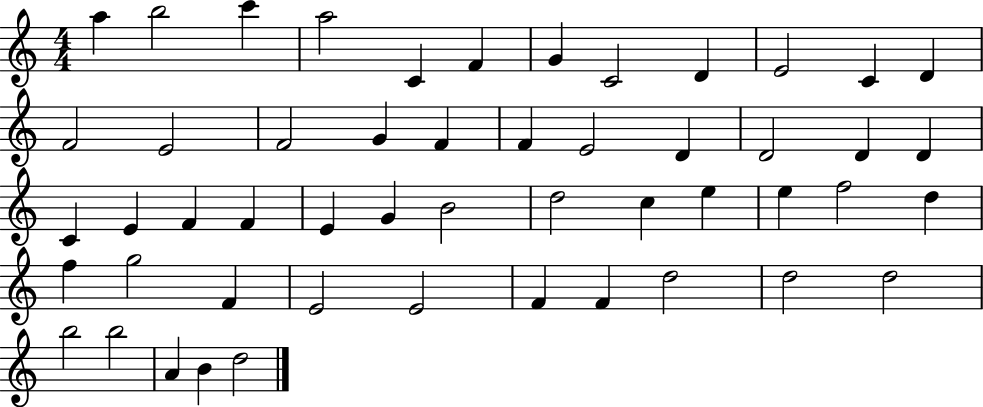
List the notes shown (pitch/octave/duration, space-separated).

A5/q B5/h C6/q A5/h C4/q F4/q G4/q C4/h D4/q E4/h C4/q D4/q F4/h E4/h F4/h G4/q F4/q F4/q E4/h D4/q D4/h D4/q D4/q C4/q E4/q F4/q F4/q E4/q G4/q B4/h D5/h C5/q E5/q E5/q F5/h D5/q F5/q G5/h F4/q E4/h E4/h F4/q F4/q D5/h D5/h D5/h B5/h B5/h A4/q B4/q D5/h